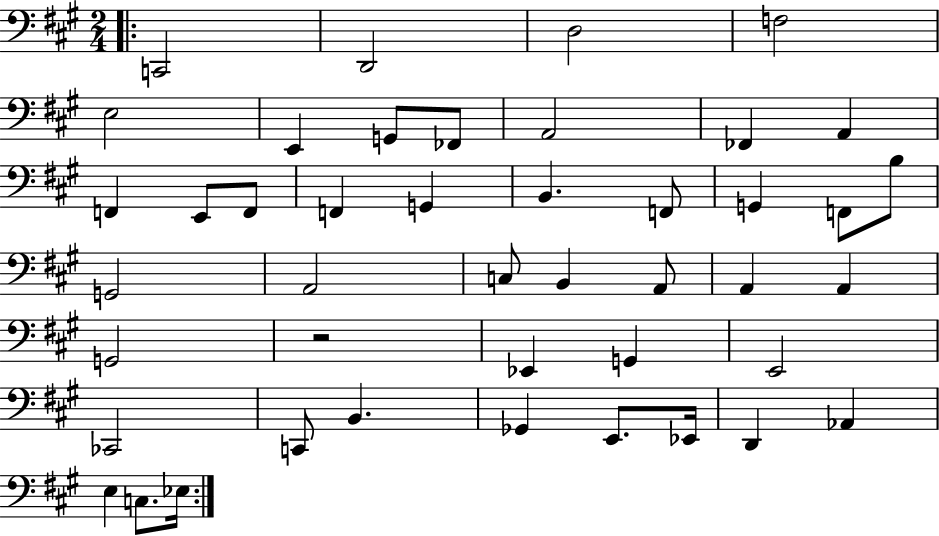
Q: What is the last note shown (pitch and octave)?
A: Eb3